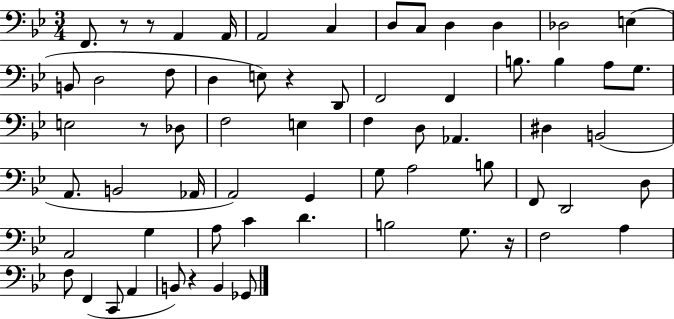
X:1
T:
M:3/4
L:1/8
K:Bb clef=bass
F,,3/2 z z A,,2 A,,/2 | A,,4 C,2 | D, C, D,2 D,2 | _D,4 (=E,2 |
=B,, D,4 F, | D,2 =E,) z2 D,, | F,,4 F,,2 | =B,3/2 =B,2 A, G,3/2 |
=E,4 z _D, | F,4 =E,2 | F,2 D, _A,,3 | ^D,2 (=B,,4 |
A,,3/2 =B,,4 _A,,/2 | A,,4) G,,2 | G, A,4 =B, | F,, D,,4 D, |
A,,4 G,2 | A, C2 D3 | =B,4 G,3/2 z/2 | F,4 A,2 |
F, (F,,2 C,, A,,2 | =B,,) z2 =B,,2 _G,, |]